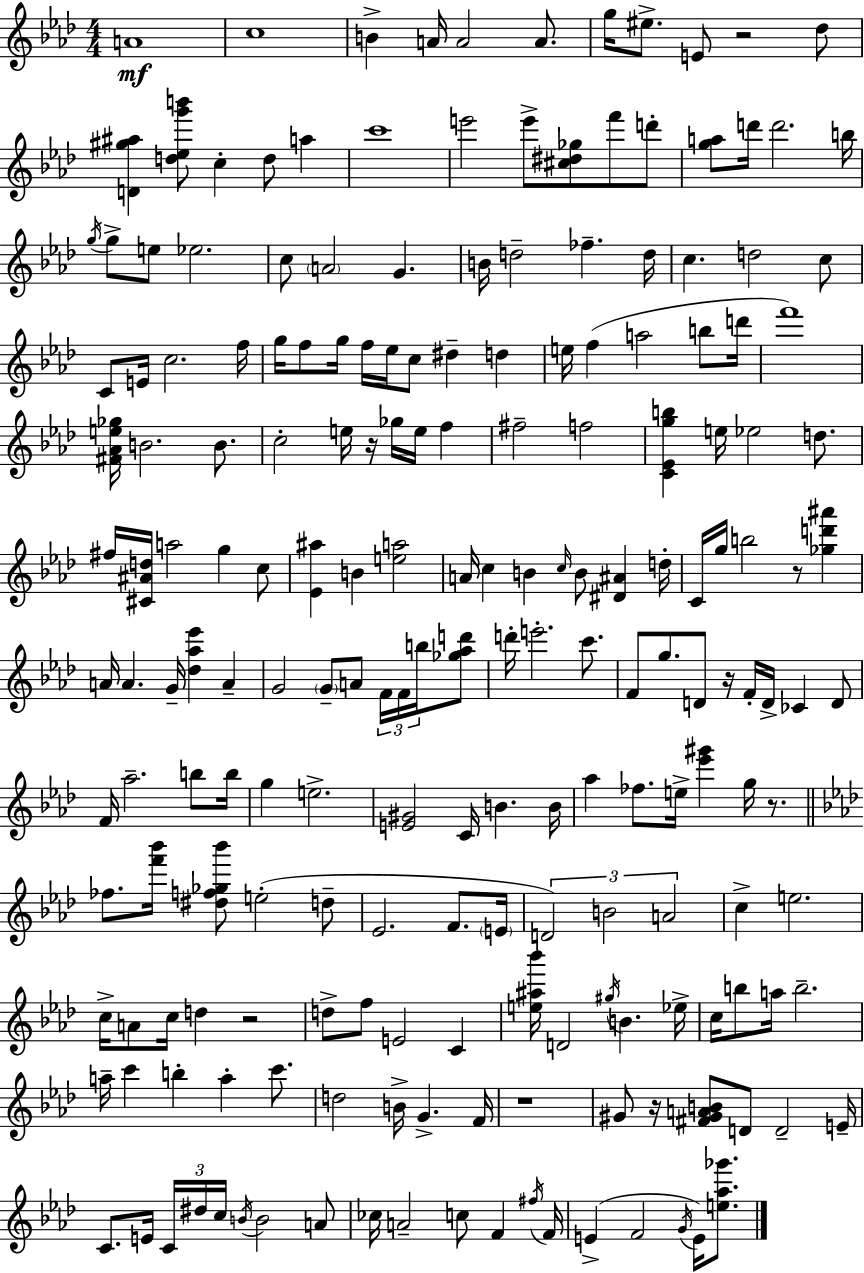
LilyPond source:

{
  \clef treble
  \numericTimeSignature
  \time 4/4
  \key aes \major
  a'1\mf | c''1 | b'4-> a'16 a'2 a'8. | g''16 eis''8.-> e'8 r2 des''8 | \break <d' gis'' ais''>4 <d'' ees'' g''' b'''>8 c''4-. d''8 a''4 | c'''1 | e'''2 e'''8-> <cis'' dis'' ges''>8 f'''8 d'''8-. | <g'' a''>8 d'''16 d'''2. b''16 | \break \acciaccatura { g''16 } g''8-> e''8 ees''2. | c''8 \parenthesize a'2 g'4. | b'16 d''2-- fes''4.-- d''16 | c''4. d''2 c''8 | \break c'8 e'16 c''2. f''16 | g''16 f''8 g''16 f''16 ees''16 c''8 dis''4-- d''4 | e''16 f''4( a''2 b''8 d'''16 | f'''1) | \break <fis' aes' e'' ges''>16 b'2. b'8. | c''2-. e''16 r16 ges''16 e''16 f''4 | fis''2-- f''2 | <c' ees' g'' b''>4 e''16 ees''2 d''8. | \break fis''16 <cis' ais' d''>16 a''2 g''4 c''8 | <ees' ais''>4 b'4 <e'' a''>2 | a'16 c''4 b'4 \grace { c''16 } b'8 <dis' ais'>4 d''16-. | c'16 g''16 b''2 r8 <ges'' d''' ais'''>4 | \break a'16 a'4. g'16-- <des'' aes'' ees'''>4 a'4-- | g'2 \parenthesize g'8-- a'8 \tuplet 3/2 { f'16 f'16 b''16 } <ges'' aes'' d'''>8 | d'''16-. e'''2.-. c'''8. | f'8 g''8. d'8 r16 f'16-. d'16-> ces'4 d'8 | \break f'16 aes''2.-- b''8 b''16 | g''4 e''2.-> | <e' gis'>2 c'16 b'4. b'16 | aes''4 fes''8. e''16-> <ees''' gis'''>4 g''16 r8. | \break \bar "||" \break \key f \minor fes''8. <f''' bes'''>16 <dis'' f'' ges'' bes'''>8 e''2-.( d''8-- | ees'2. f'8. \parenthesize e'16 | \tuplet 3/2 { d'2) b'2 a'2 } | c''4-> e''2. | \break c''16-> a'8 c''16 d''4 r2 | d''8-> f''8 e'2 c'4 | <e'' ais'' bes'''>16 d'2 \acciaccatura { gis''16 } b'4. ees''16-> | c''16 b''8 a''16 b''2.-- | \break a''16-- c'''4 b''4-. a''4-. c'''8. | d''2 b'16-> g'4.-> f'16 | r1 | gis'8 r16 <fis' gis' a' b'>8 d'8 d'2-- e'16-- | \break c'8. e'16 \tuplet 3/2 { c'16 dis''16 c''16 } \acciaccatura { b'16 } b'2 a'8 | ces''16 a'2-- c''8 f'4 \acciaccatura { fis''16 } f'16 | e'4->( f'2 \acciaccatura { g'16 }) e'16 <e'' aes'' ges'''>8. | \bar "|."
}